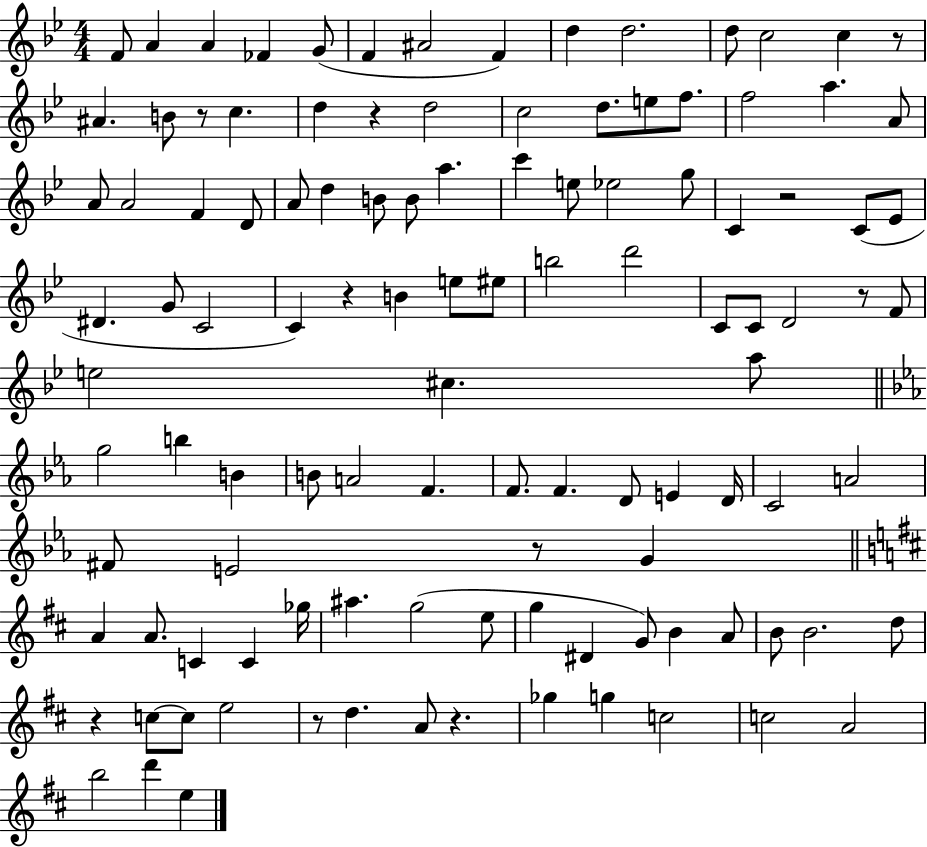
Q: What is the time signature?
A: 4/4